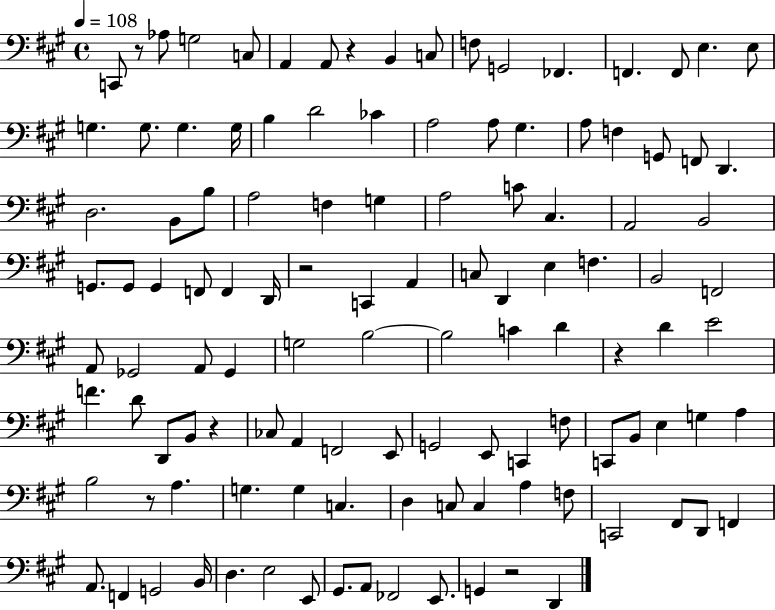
{
  \clef bass
  \time 4/4
  \defaultTimeSignature
  \key a \major
  \tempo 4 = 108
  c,8 r8 aes8 g2 c8 | a,4 a,8 r4 b,4 c8 | f8 g,2 fes,4. | f,4. f,8 e4. e8 | \break g4. g8. g4. g16 | b4 d'2 ces'4 | a2 a8 gis4. | a8 f4 g,8 f,8 d,4. | \break d2. b,8 b8 | a2 f4 g4 | a2 c'8 cis4. | a,2 b,2 | \break g,8. g,8 g,4 f,8 f,4 d,16 | r2 c,4 a,4 | c8 d,4 e4 f4. | b,2 f,2 | \break a,8 ges,2 a,8 ges,4 | g2 b2~ | b2 c'4 d'4 | r4 d'4 e'2 | \break f'4. d'8 d,8 b,8 r4 | ces8 a,4 f,2 e,8 | g,2 e,8 c,4 f8 | c,8 b,8 e4 g4 a4 | \break b2 r8 a4. | g4. g4 c4. | d4 c8 c4 a4 f8 | c,2 fis,8 d,8 f,4 | \break a,8. f,4 g,2 b,16 | d4. e2 e,8 | gis,8. a,8 fes,2 e,8. | g,4 r2 d,4 | \break \bar "|."
}